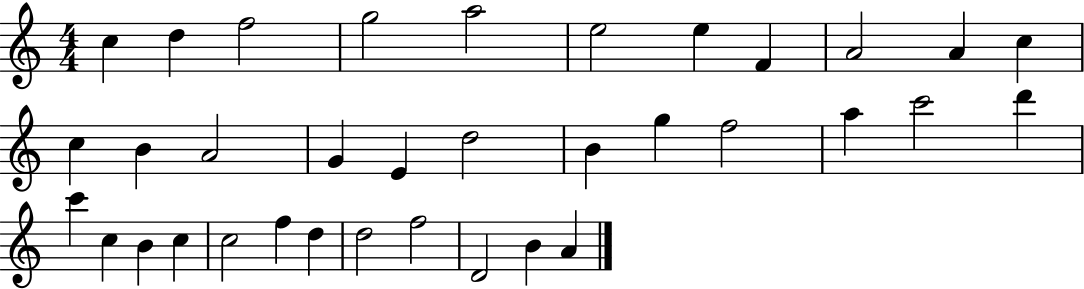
C5/q D5/q F5/h G5/h A5/h E5/h E5/q F4/q A4/h A4/q C5/q C5/q B4/q A4/h G4/q E4/q D5/h B4/q G5/q F5/h A5/q C6/h D6/q C6/q C5/q B4/q C5/q C5/h F5/q D5/q D5/h F5/h D4/h B4/q A4/q